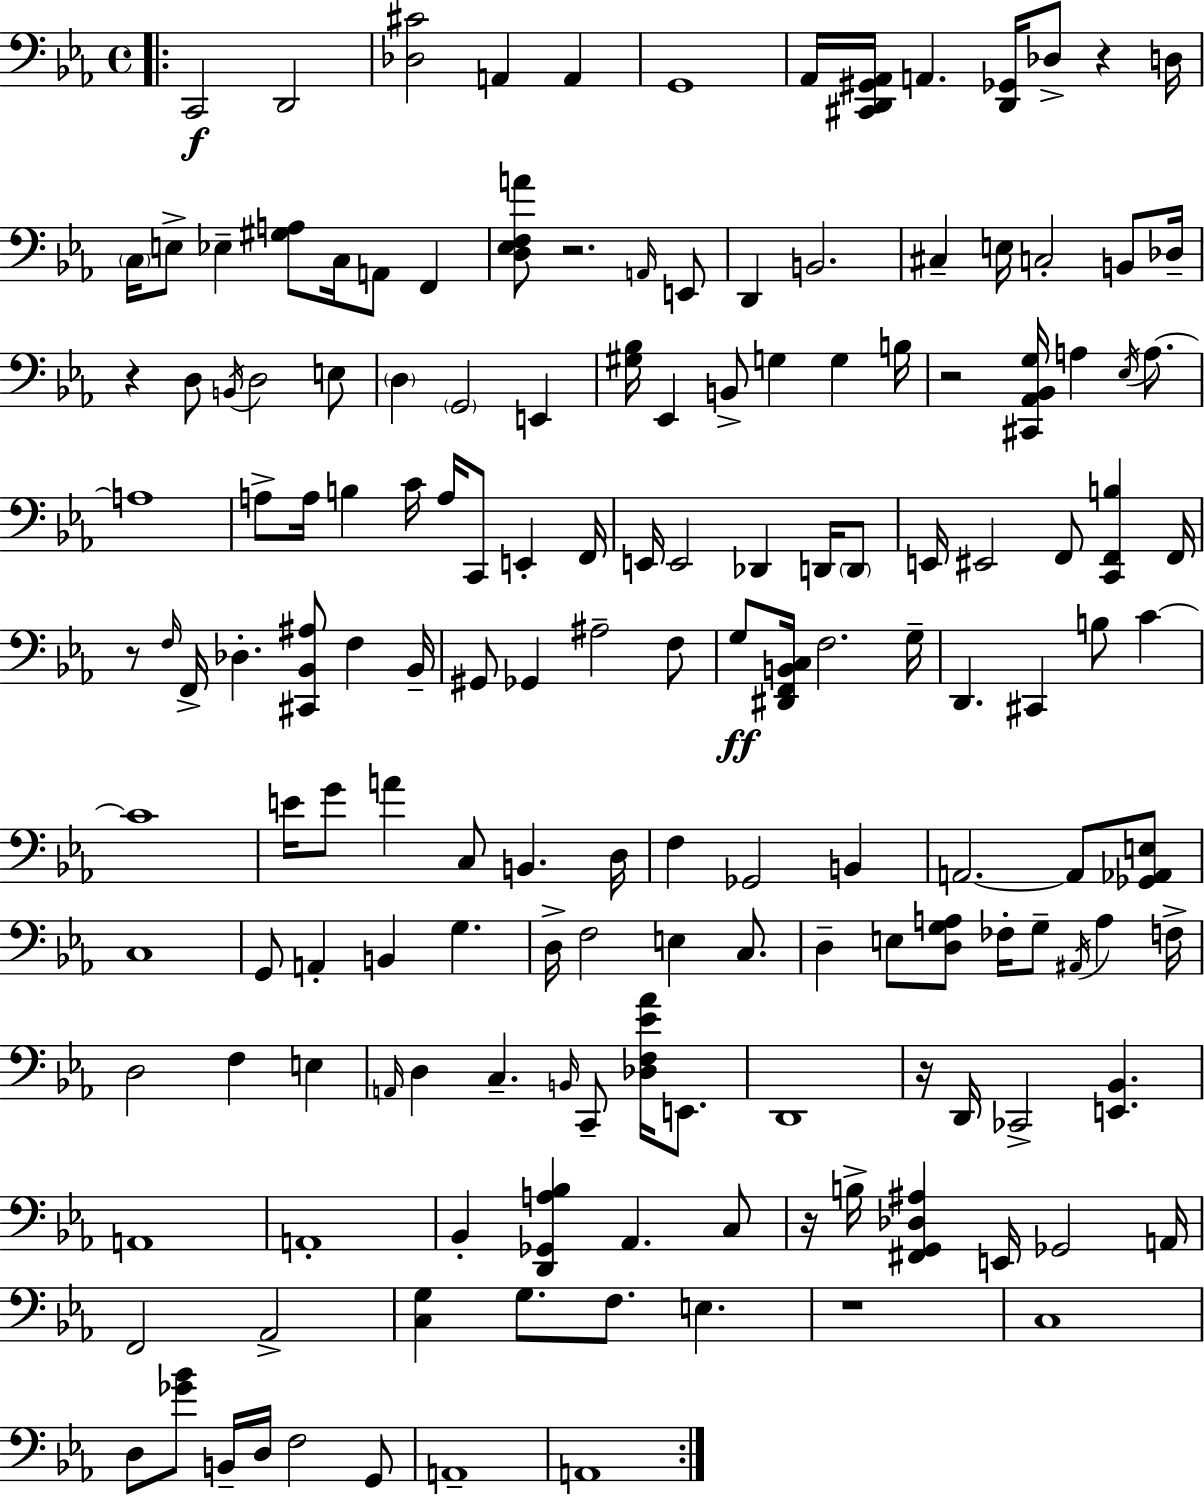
{
  \clef bass
  \time 4/4
  \defaultTimeSignature
  \key ees \major
  \repeat volta 2 { \bar ".|:" c,2\f d,2 | <des cis'>2 a,4 a,4 | g,1 | aes,16 <cis, d, gis, aes,>16 a,4. <d, ges,>16 des8-> r4 d16 | \break \parenthesize c16 e8-> ees4-- <gis a>8 c16 a,8 f,4 | <d ees f a'>8 r2. \grace { a,16 } e,8 | d,4 b,2. | cis4-- e16 c2-. b,8 des16-- | \break r4 d8 \acciaccatura { b,16 } d2 e8 | \parenthesize d4 \parenthesize g,2 e,4 | <gis bes>16 ees,4 b,8-> g4 g4 b16 | r2 <cis, aes, bes, g>16 a4 \acciaccatura { ees16 } a8.~ | \break a1 | a8-> a16 b4 c'16 a16 c,8 e,4-. f,16 | e,16 e,2 des,4 d,16 \parenthesize d,8 | e,16 eis,2 f,8 <c, f, b>4 f,16 | \break r8 \grace { f16 } f,16-> des4.-. <cis, bes, ais>8 f4 bes,16-- | gis,8 ges,4 ais2-- f8 | g8\ff <dis, f, b, c>16 f2. g16-- | d,4. cis,4 b8 c'4~ | \break c'1 | e'16 g'8 a'4 c8 b,4. d16 | f4 ges,2 b,4 | a,2.~ a,8 <ges, aes, e>8 | \break c1 | g,8 a,4-. b,4 g4. | d16-> f2 e4 c8. | d4-- e8 <d g a>8 fes16-. g8-- \acciaccatura { ais,16 } a4 f16-> | \break d2 f4 e4 | \grace { a,16 } d4 c4.-- \grace { b,16 } c,8-- <des f ees' aes'>16 e,8. | d,1 | r16 d,16 ces,2-> <e, bes,>4. | \break a,1 | a,1-. | bes,4-. <d, ges, a bes>4 aes,4. c8 | r16 b16-> <fis, g, des ais>4 e,16 ges,2 a,16 | \break f,2 aes,2-> | <c g>4 g8. f8. e4. | r1 | c1 | \break d8 <ges' bes'>8 b,16-- d16 f2 g,8 | a,1-- | a,1 | }
}